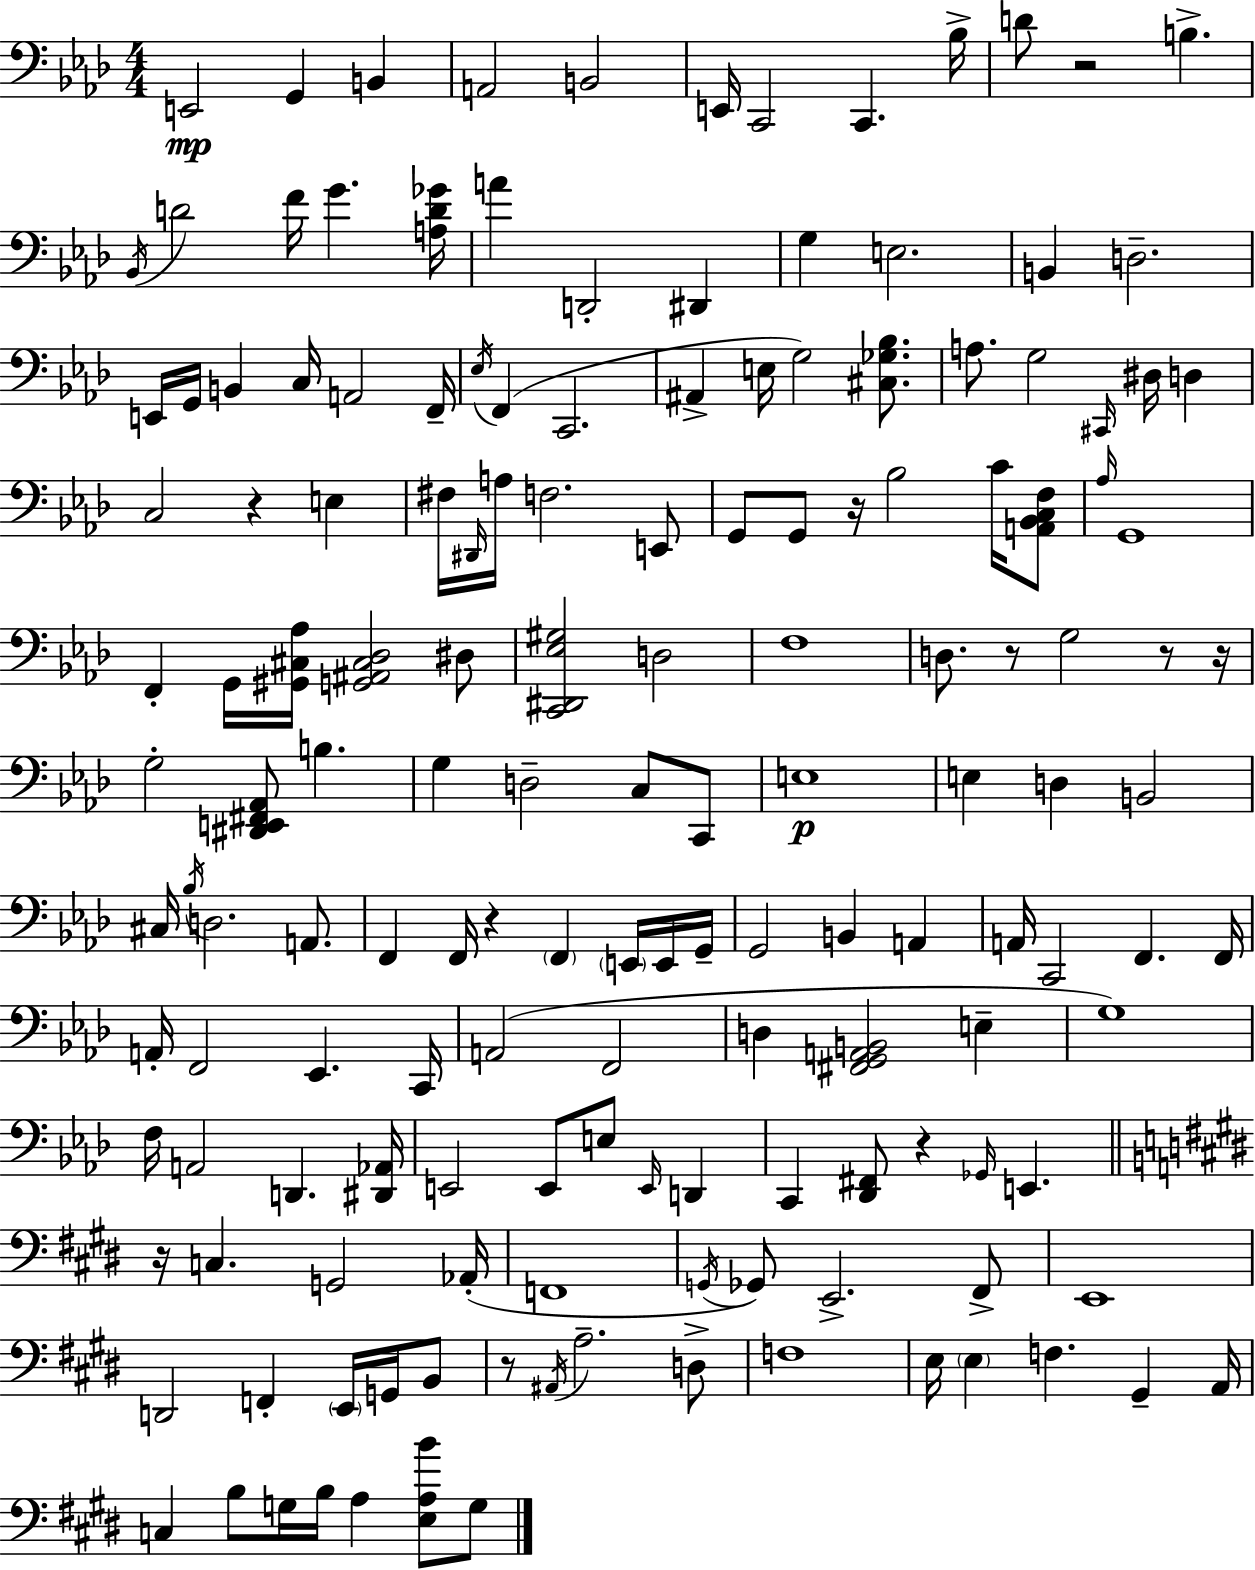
E2/h G2/q B2/q A2/h B2/h E2/s C2/h C2/q. Bb3/s D4/e R/h B3/q. {Bb2/s} D4/h F4/s G4/q. [A3,D4,Gb4]/s A4/q D2/h D#2/q G3/q E3/h. B2/q D3/h. E2/s G2/s B2/q C3/s A2/h F2/s {Eb3/s} F2/q C2/h. A#2/q E3/s G3/h [C#3,Gb3,Bb3]/e. A3/e. G3/h {C#2/s} D#3/s D3/q C3/h R/q E3/q F#3/s {D#2/s} A3/s F3/h. E2/e G2/e G2/e R/s Bb3/h C4/s [A2,Bb2,C3,F3]/e {Ab3/s} G2/w F2/q G2/s [G#2,C#3,Ab3]/s [G2,A#2,C#3,Db3]/h D#3/e [C2,D#2,Eb3,G#3]/h D3/h F3/w D3/e. R/e G3/h R/e R/s G3/h [D#2,E2,F#2,Ab2]/e B3/q. G3/q D3/h C3/e C2/e E3/w E3/q D3/q B2/h C#3/s {Bb3/s} D3/h. A2/e. F2/q F2/s R/q F2/q E2/s E2/s G2/s G2/h B2/q A2/q A2/s C2/h F2/q. F2/s A2/s F2/h Eb2/q. C2/s A2/h F2/h D3/q [F#2,G2,A2,B2]/h E3/q G3/w F3/s A2/h D2/q. [D#2,Ab2]/s E2/h E2/e E3/e {E2/s} D2/q C2/q [Db2,F#2]/e R/q {Gb2/s} E2/q. R/s C3/q. G2/h Ab2/s F2/w {G2/s} Gb2/e E2/h. F#2/e E2/w D2/h F2/q E2/s G2/s B2/e R/e {A#2/s} A3/h. D3/e F3/w E3/s E3/q F3/q. G#2/q A2/s C3/q B3/e G3/s B3/s A3/q [E3,A3,B4]/e G3/e